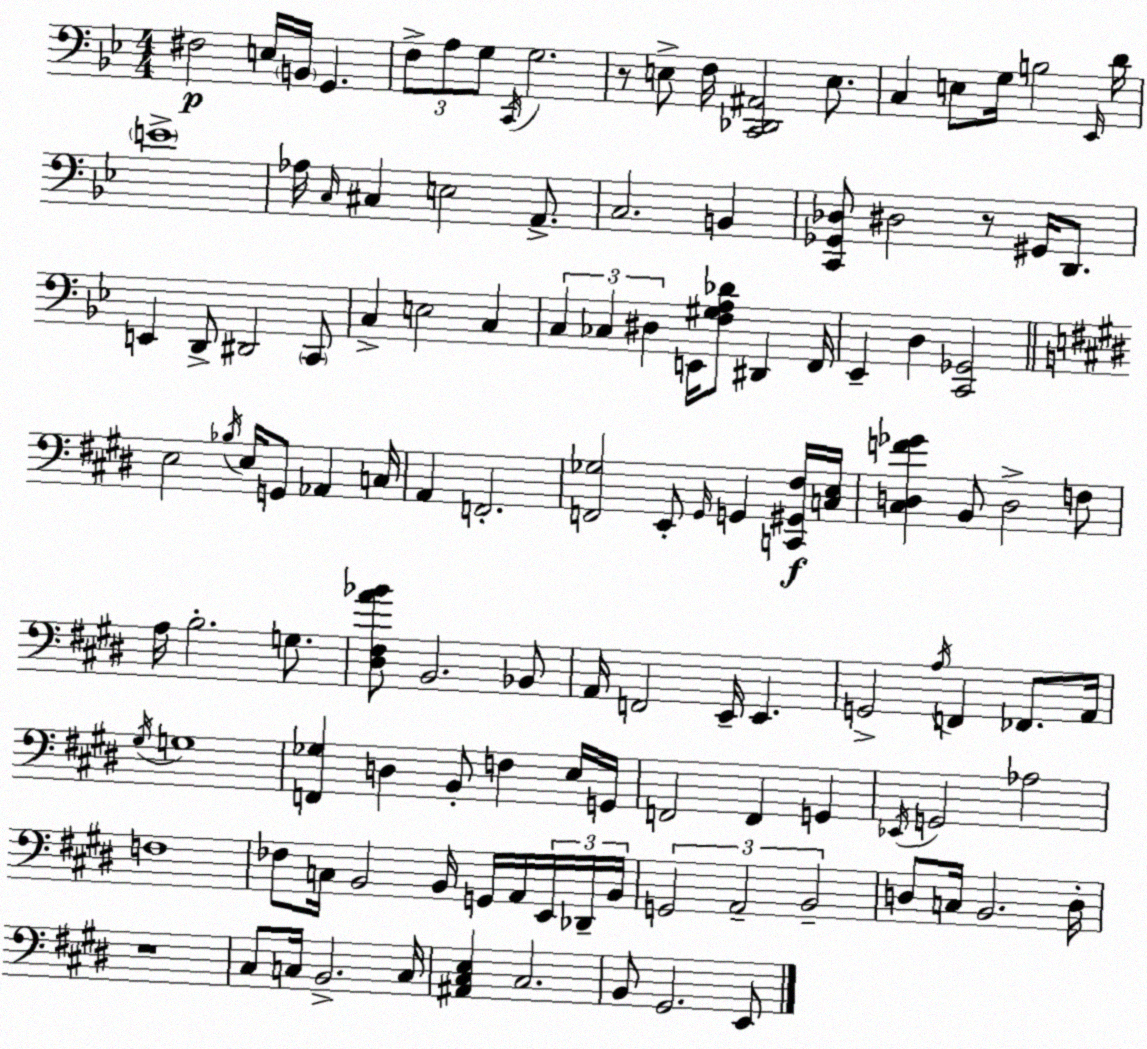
X:1
T:
M:4/4
L:1/8
K:Bb clef=bass
!p!^F,4 =E,/2 =B,,/2 G,,3 | (3!accent!F, A, G, {/C,,/2} G,6 | z !accent!=E, F,/2 [C,,_D,,^A,,]4 =E,3/2 | C,2 =E, G,/2 =B,4 {_E,,/2} D/2 |
!accent!=E8 | _A,/2 {C,/2} ^C,2 =E,4 !accent!=A,,3/2 | C,6 =B,,2 | [C,,_G,,_D,] ^D,4 z ^G,,/2 =D,,3/2 |
=E,,2 !accent!D,, ^D,,4 C,, | !accent!C,2 =E,4 C,2 | (3C,2 _C,2 ^D,2 =E,,/2 [F,^G,A,_D] ^D,,2 F,,/2 | !tenuto!E,,2 D,2 [C,,_G,,]4 ||
K:E clef=bass
E,4 {/_B,/2} E,/2 =G,, _A,,2 =C,/2 | A,,2 .=F,,6 | [=F,,_G,]4 .E,, {^G,,/2} =G,,2 !f![=C,,^G,,^F,]/2 [=C,E,]/2 | [C,=D,=F_G]2 B,, !accent!=D,4 =F, |
A,/2 .B,6 =G,3/2 | [D,F,A_B] =B,,6 _B,, | A,,/2 =F,,4 !tenuto!E,,/2 E,,3 | !accent!=G,,4 {/A,/2} =F,,2 _F,,3/2 A,,/2 |
{/G,/2} =G,8 | [=F,,_G,]2 =D,2 .B,, =F,2 E,/2 =G,,/2 | =F,,4 =F,,2 =G,,2 | {/_E,,/2} =G,,4 _A,4 |
=F,8 | _F, =C,/2 B,,4 B,,/2 =G,,/2 A,,/2 (3E,,/2 !tenuto!_D,,/2 B,,/2 | (3=G,,4 !tenuto!A,,4 !tenuto!B,,4 | =D, =C,/2 B,,6 .=D,/2 |
z8 | C, =C,/2 !accent!B,,6 =C,/2 | [^A,,C,E,]2 C,6 | B,, G,,6 E,, |]